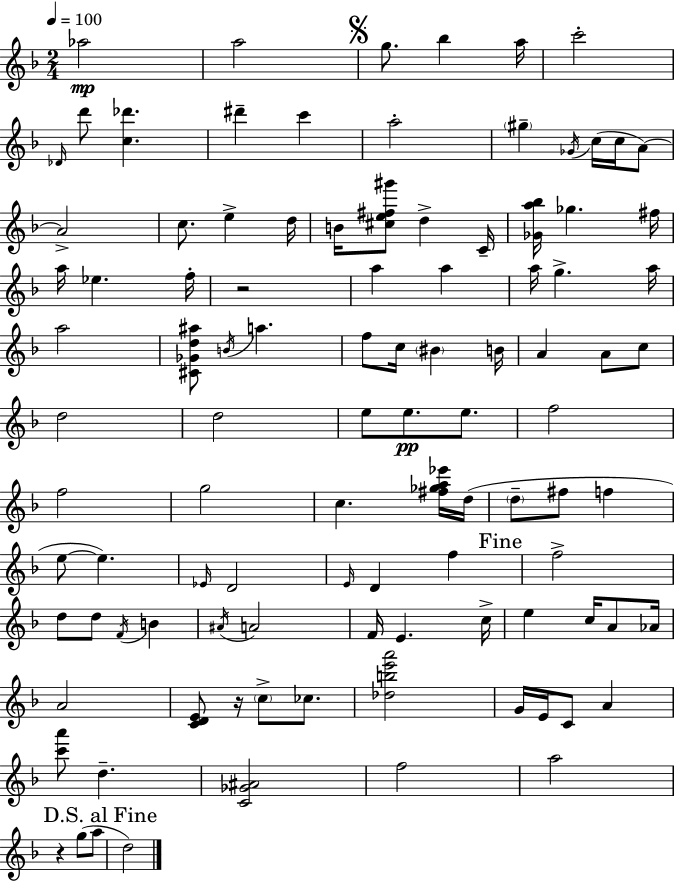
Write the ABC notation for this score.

X:1
T:
M:2/4
L:1/8
Q:1/4=100
K:F
!mp!_a4 | a4 !segno!| g3/2 b2 a/2 | .c'4 |
{_D/2} =d' [c_d']3 | !tenuto!^d'2 c'2 | .a4 | !tenuto!^g2 {/_G/2} (c/2 c/2 A-) |
!accent!A4 | c3/2 !accent!e2 d/2 | =B/2 [^ce^f^g'] !accent!d2 !tenuto!=C/2 | [_Gab]/2 _g3 ^f/2 |
a/2 _e3 .f/2 | z4 | a2 a2 | a/2 !accent!g3 a/2 |
a4 | [^C_Gd^a] {/=B/2} =a3 | f c/2 ^B2 =B/2 | A2 A c |
d4 | d4 | e !pp!e3/2 e3/2 | f4 |
f4 | g4 | c3 [^f_ga_e']/2 (d/2 | !tenuto!d ^f =f2 |
e- e3) | {_E/2} D4 | {E/2} D2 f2 "^Fine"| !accent!f4 |
d d {/F/2} =B2 | {/^A/2} =A4 | F/2 E3 !accent!c/2 | e2 c/2 A _A/2 |
A4 | [CDE] z/2 !accent!c _c3/2 | [_d=be'a']4 | G/2 E/2 C A2 |
[c'a'] !tenuto!d3 | [C_G^A]4 | f4 | a4 |
z2 (g a | d4) "^D.S. al Fine"|]